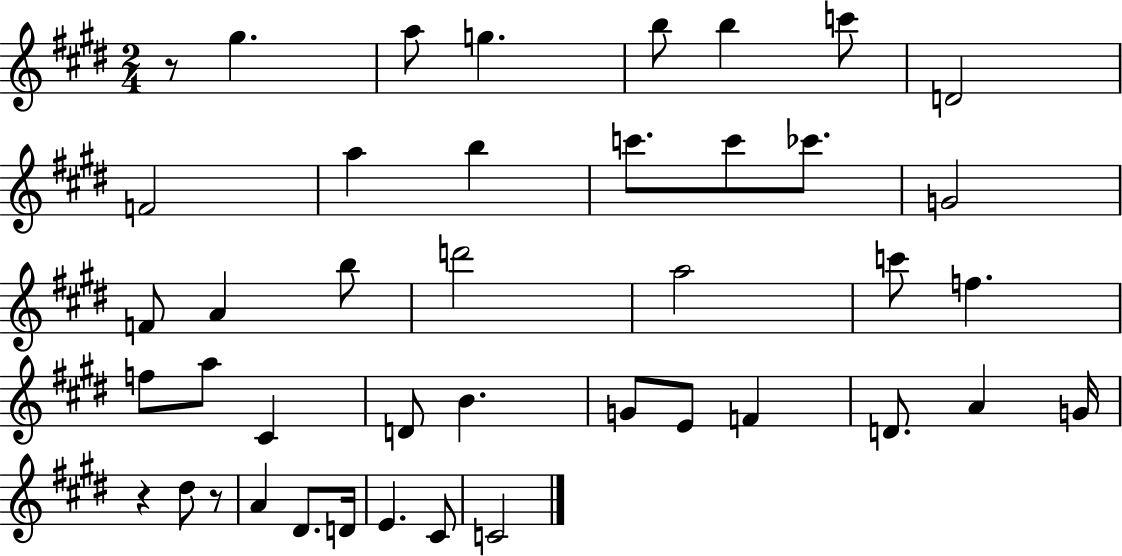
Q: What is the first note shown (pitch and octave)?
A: G#5